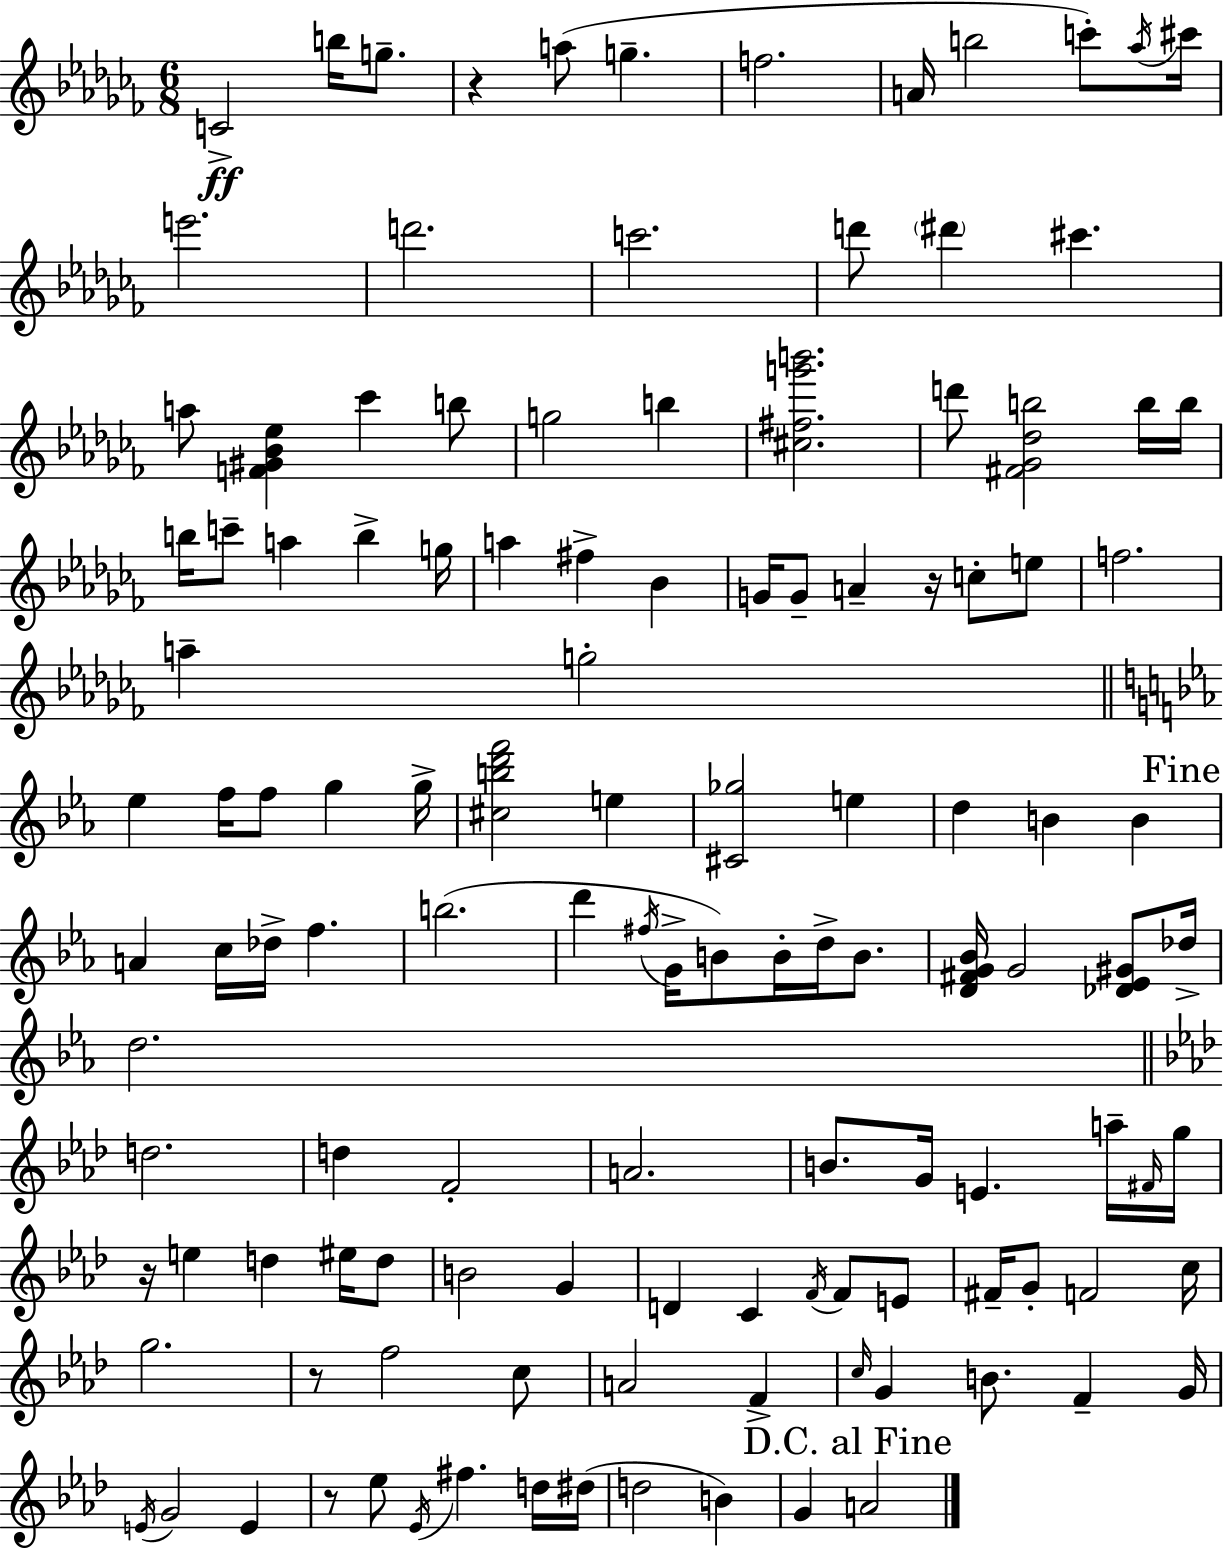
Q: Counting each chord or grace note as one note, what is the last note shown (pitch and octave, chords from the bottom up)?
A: A4